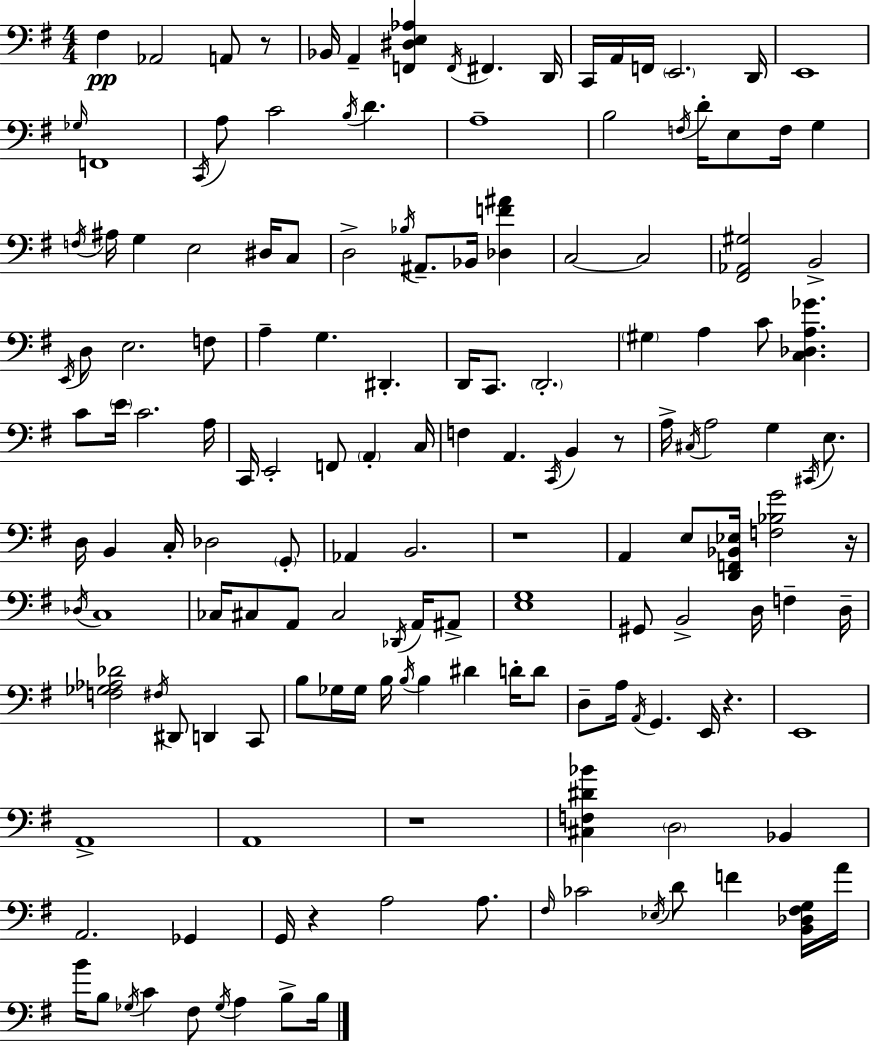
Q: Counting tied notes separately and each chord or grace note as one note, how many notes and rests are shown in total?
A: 156